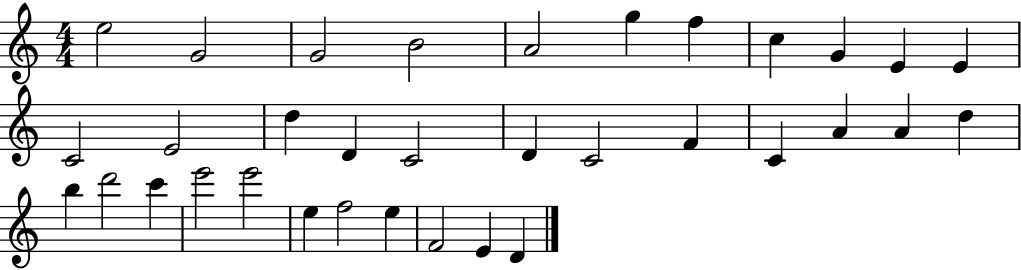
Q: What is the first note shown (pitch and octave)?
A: E5